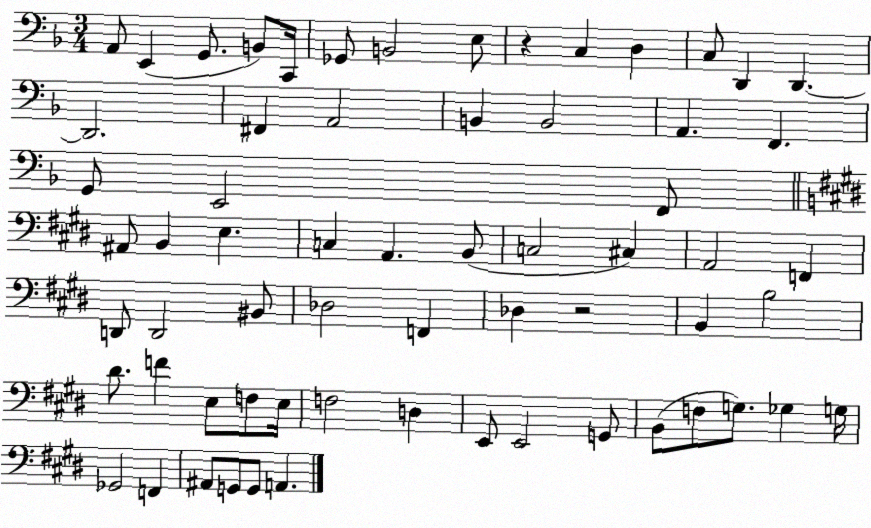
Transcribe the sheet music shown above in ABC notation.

X:1
T:
M:3/4
L:1/8
K:F clef=bass
A,, (E,,2 G,,3/2 =B,,) C,,/2 | _G,, =B,,4 E, | z2 C,2 D,2 | C, D,,2 D,,3- |
D,,6 | ^F,,2 A,,4 | =B,,2 =B,,4 | A,,3 F,,3 |
G,, E,,4 F,, ||
K:E clef=bass
^A,, B,,2 E,3 | =C,2 A,,3 (B,, | =C,4 ^C,2) | A,,4 =F,,2 |
=D,, =D,,4 ^B,, | _D,4 =F,,2 | _D,2 z4 | B,,2 B,4 |
D3/2 =F2 E, =F, E,/2 | =F,4 =D,2 | E,, E,,4 =G,, | (B,, =F, =G,3/2) _G,2 =G,/2 |
_G,,4 =F,,2 | ^A,, =G,, =G,, =A,,3 |]